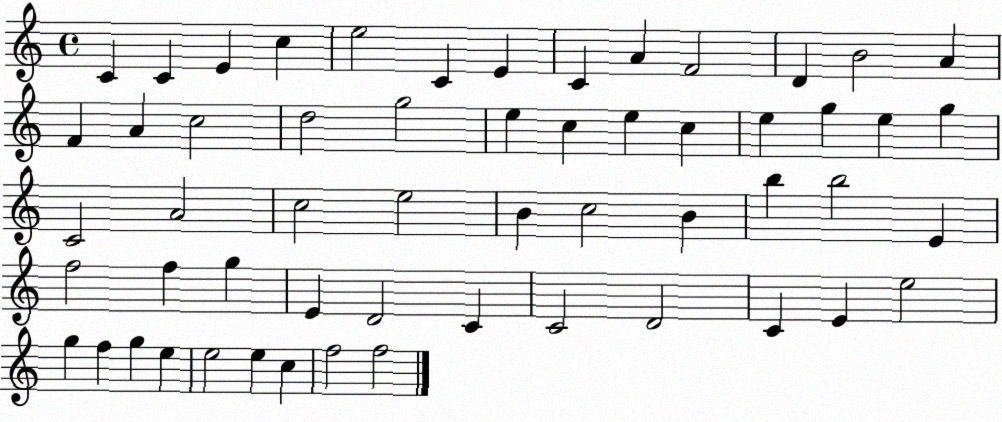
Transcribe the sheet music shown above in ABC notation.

X:1
T:
M:C
L:1/8
K:C
C2 C2 E2 c2 | e4 C2 E2 | C2 A2 F4 | D2 B4 A2 |
F2 A2 c4 | d4 g4 | e2 c2 e2 c2 | e2 g2 e2 g2 |
C4 A4 | c4 e4 | B2 c4 B2 | b2 b4 E2 |
f4 f2 g2 | E2 D4 C2 | C4 D4 | C2 E2 e4 |
g2 f2 g2 e2 | e4 e2 c2 | f4 f4 |]